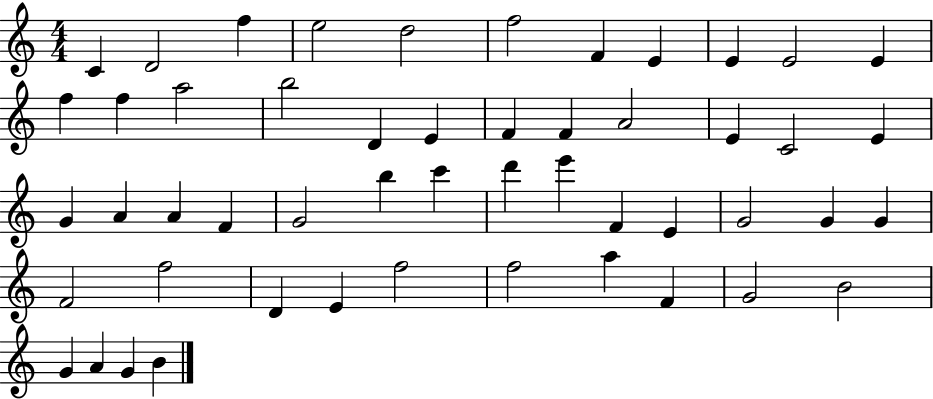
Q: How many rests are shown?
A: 0